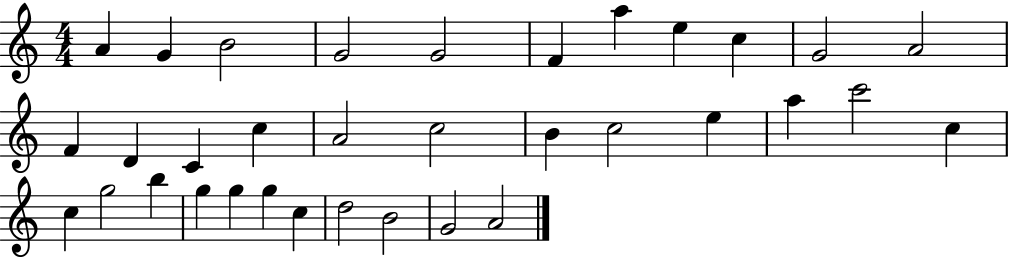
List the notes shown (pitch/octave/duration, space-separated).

A4/q G4/q B4/h G4/h G4/h F4/q A5/q E5/q C5/q G4/h A4/h F4/q D4/q C4/q C5/q A4/h C5/h B4/q C5/h E5/q A5/q C6/h C5/q C5/q G5/h B5/q G5/q G5/q G5/q C5/q D5/h B4/h G4/h A4/h